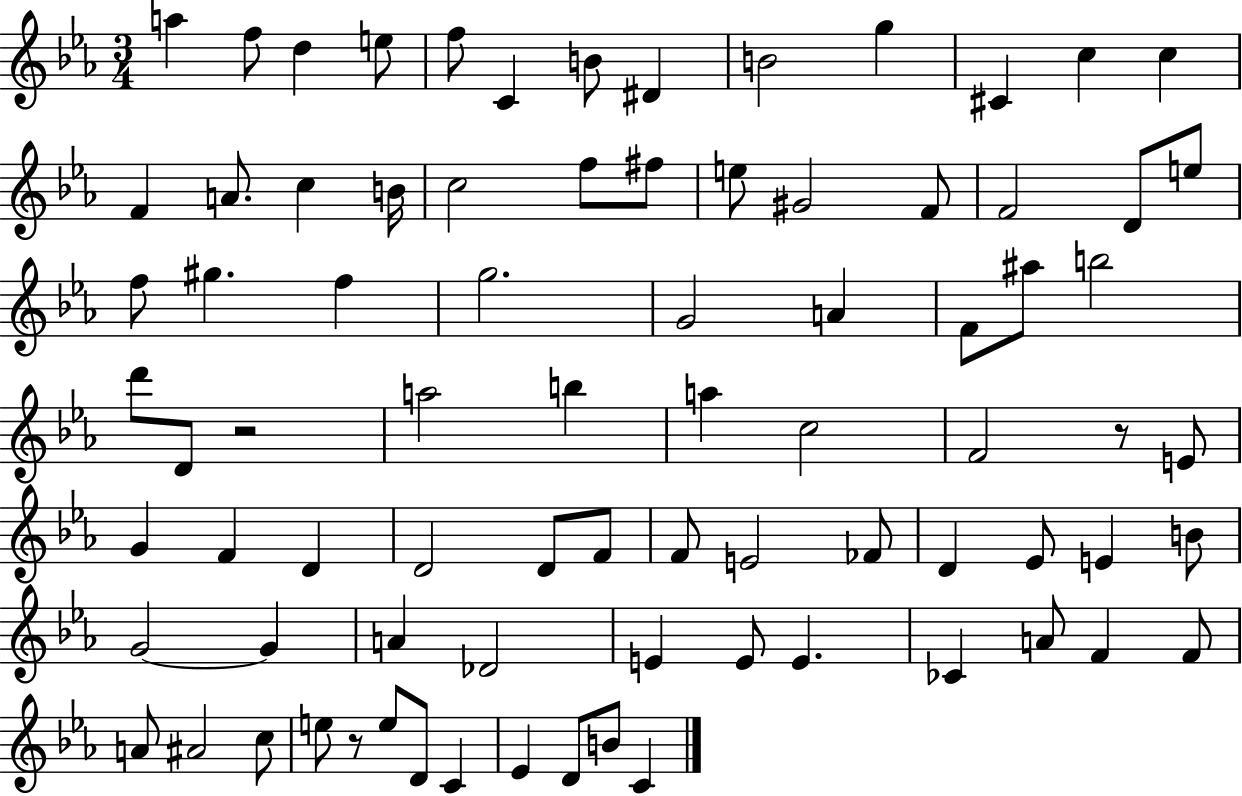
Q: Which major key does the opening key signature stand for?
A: Eb major